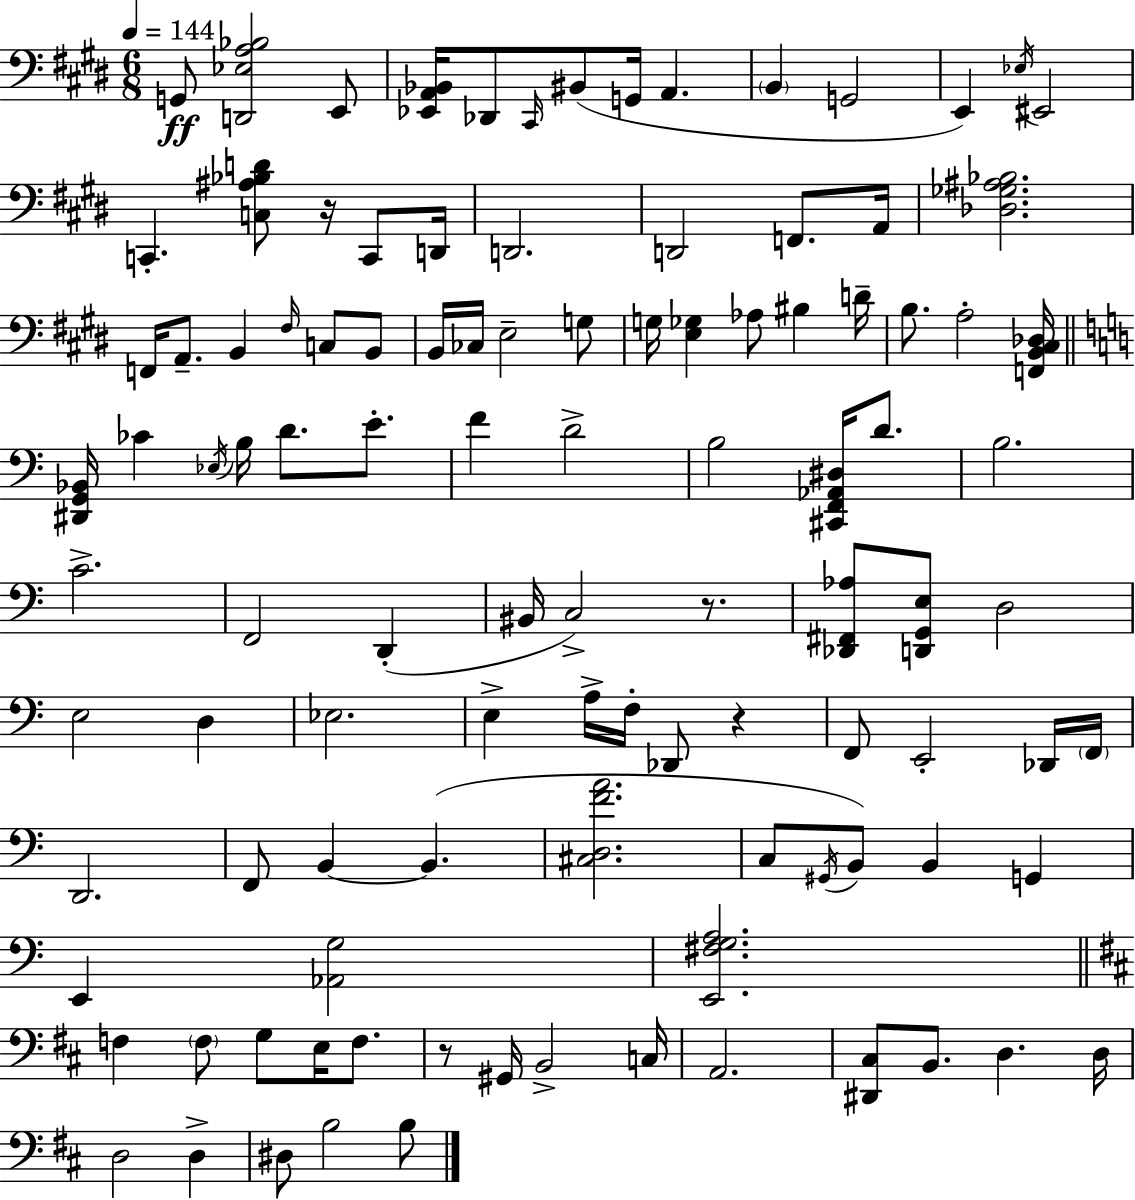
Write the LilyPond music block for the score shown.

{
  \clef bass
  \numericTimeSignature
  \time 6/8
  \key e \major
  \tempo 4 = 144
  g,8\ff <d, ees a bes>2 e,8 | <ees, a, bes,>16 des,8 \grace { cis,16 } bis,8( g,16 a,4. | \parenthesize b,4 g,2 | e,4) \acciaccatura { ees16 } eis,2 | \break c,4.-. <c ais bes d'>8 r16 c,8 d,16 | d,2. | d,2 f,8. a,16 | <des ges ais bes>2. | \break f,16 a,8.-- b,4 \grace { fis16 } c8 b,8 | b,16 ces16 e2-- g8 | g16 <e ges>4 aes8 bis4 d'16-- | b8. a2-. <f, b, cis des>16 | \break \bar "||" \break \key c \major <dis, g, bes,>16 ces'4 \acciaccatura { ees16 } b16 d'8. e'8.-. | f'4 d'2-> | b2 <cis, f, aes, dis>16 d'8. | b2. | \break c'2.-> | f,2 d,4-.( | bis,16 c2->) r8. | <des, fis, aes>8 <d, g, e>8 d2 | \break e2 d4 | ees2. | e4-> a16-> f16-. des,8 r4 | f,8 e,2-. des,16 \parenthesize f,16 | \break d,2. | f,8 b,4~ b,4.( | <cis d f' a'>2. | c8 \acciaccatura { gis,16 }) b,8 b,4 g,4 | \break e,4 <aes, g>2 | <e, fis g a>2. | \bar "||" \break \key b \minor f4 \parenthesize f8 g8 e16 f8. | r8 gis,16 b,2-> c16 | a,2. | <dis, cis>8 b,8. d4. d16 | \break d2 d4-> | dis8 b2 b8 | \bar "|."
}